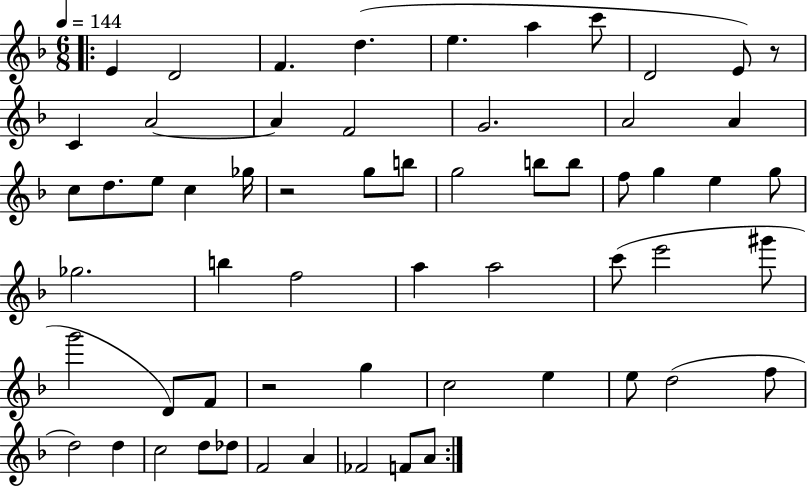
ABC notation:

X:1
T:
M:6/8
L:1/8
Q:1/4=144
K:F
|: E2 D4 | F3 (d3 | e3 a2 c' | D4 E) z |
C2 A4- | A2 F4 | G6 | A4 A2 |
c d3/2 e c2 _g/2 | z4 g =b | g4 =b =b | f g2 e2 g |
_g6 | =b2 f4 | a2 a4 | (c' e'4 ^g' |
g'4 D) F | z4 g2 | c4 e2 | e (d4 f |
d4) d2 | c4 d _d | F4 A2 | _F4 =F A :|